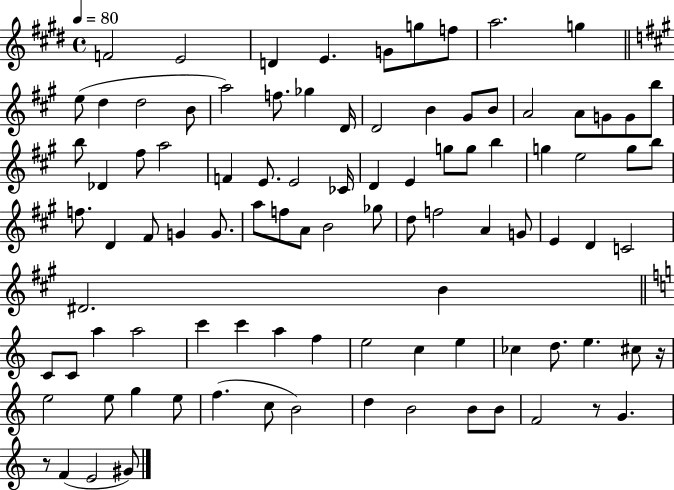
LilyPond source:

{
  \clef treble
  \time 4/4
  \defaultTimeSignature
  \key e \major
  \tempo 4 = 80
  f'2 e'2 | d'4 e'4. g'8 g''8 f''8 | a''2. g''4 | \bar "||" \break \key a \major e''8( d''4 d''2 b'8 | a''2) f''8. ges''4 d'16 | d'2 b'4 gis'8 b'8 | a'2 a'8 g'8 g'8 b''8 | \break b''8 des'4 fis''8 a''2 | f'4 e'8. e'2 ces'16 | d'4 e'4 g''8 g''8 b''4 | g''4 e''2 g''8 b''8 | \break f''8. d'4 fis'8 g'4 g'8. | a''8 f''8 a'8 b'2 ges''8 | d''8 f''2 a'4 g'8 | e'4 d'4 c'2 | \break dis'2. b'4 | \bar "||" \break \key a \minor c'8 c'8 a''4 a''2 | c'''4 c'''4 a''4 f''4 | e''2 c''4 e''4 | ces''4 d''8. e''4. cis''8 r16 | \break e''2 e''8 g''4 e''8 | f''4.( c''8 b'2) | d''4 b'2 b'8 b'8 | f'2 r8 g'4. | \break r8 f'4( e'2 gis'8) | \bar "|."
}